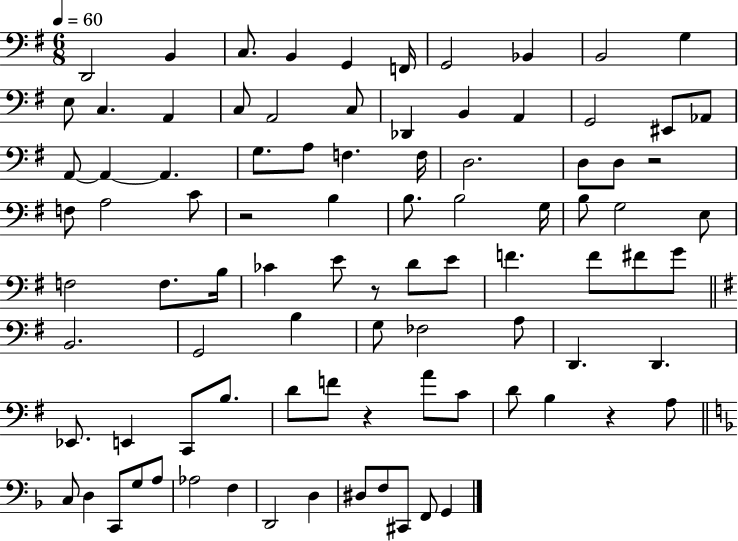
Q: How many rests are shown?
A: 5